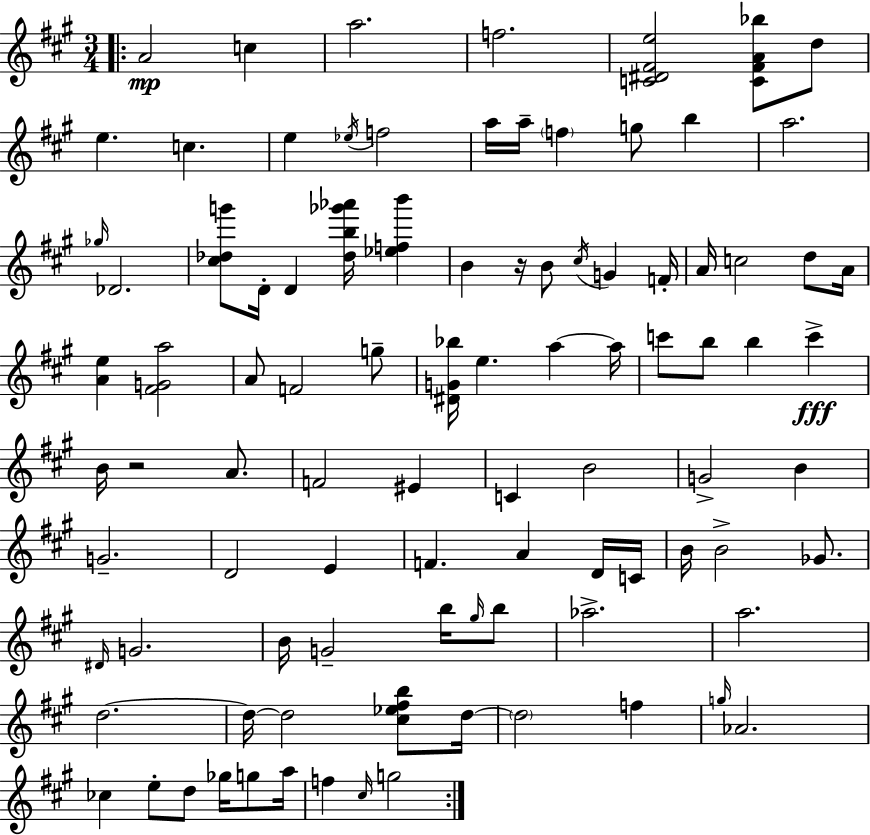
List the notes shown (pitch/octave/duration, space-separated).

A4/h C5/q A5/h. F5/h. [C4,D#4,F#4,E5]/h [C4,F#4,A4,Bb5]/e D5/e E5/q. C5/q. E5/q {Eb5/s} F5/h A5/s A5/s F5/q G5/e B5/q A5/h. {Gb5/s} Db4/h. [C#5,Db5,G6]/e D4/s D4/q [Db5,B5,Gb6,Ab6]/s [Eb5,F5,B6]/q B4/q R/s B4/e {C#5/s} G4/q F4/s A4/s C5/h D5/e A4/s [A4,E5]/q [F#4,G4,A5]/h A4/e F4/h G5/e [D#4,G4,Bb5]/s E5/q. A5/q A5/s C6/e B5/e B5/q C6/q B4/s R/h A4/e. F4/h E#4/q C4/q B4/h G4/h B4/q G4/h. D4/h E4/q F4/q. A4/q D4/s C4/s B4/s B4/h Gb4/e. {D#4/s} G4/h. B4/s G4/h B5/s {G#5/s} B5/e Ab5/h. A5/h. D5/h. D5/s D5/h [C#5,Eb5,F#5,B5]/e D5/s D5/h F5/q {G5/s} Ab4/h. Cb5/q E5/e D5/e Gb5/s G5/e A5/s F5/q {C#5/s} G5/h